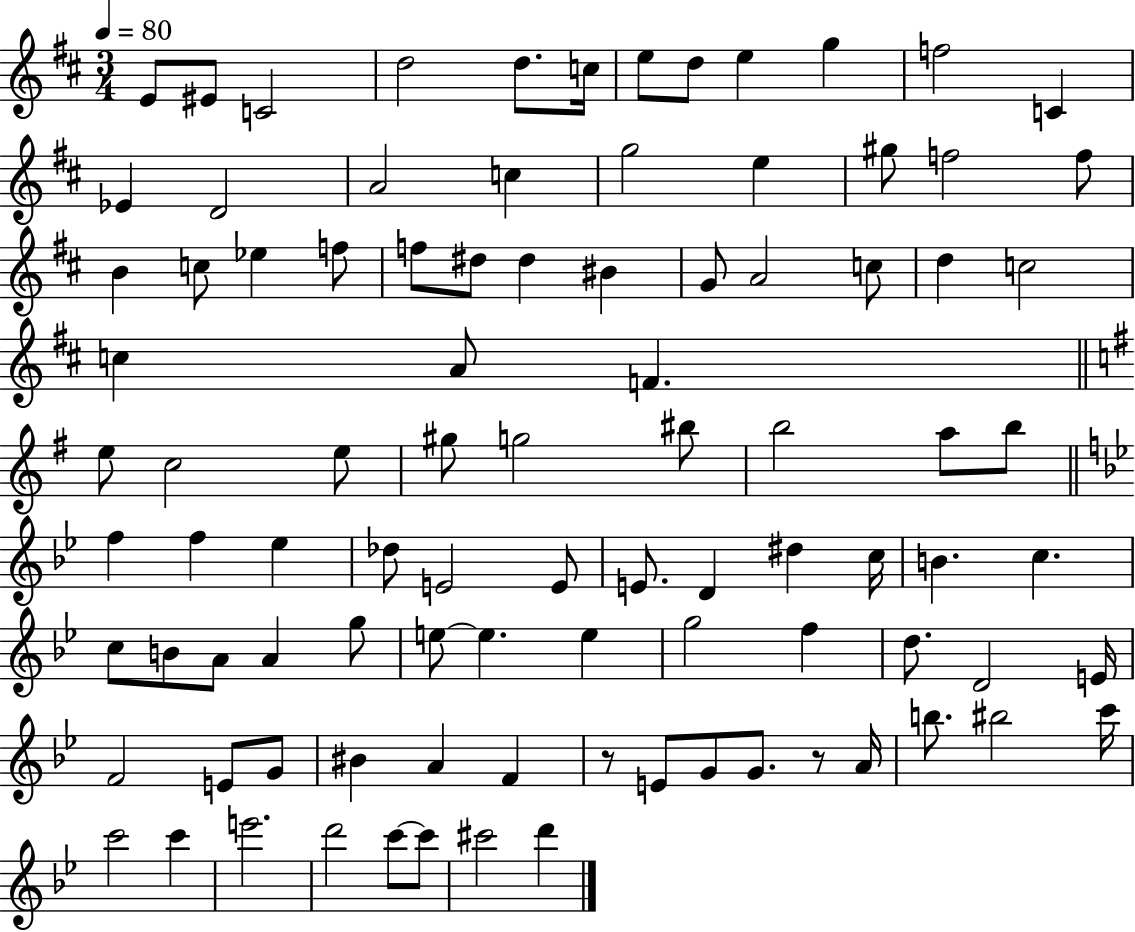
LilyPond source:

{
  \clef treble
  \numericTimeSignature
  \time 3/4
  \key d \major
  \tempo 4 = 80
  e'8 eis'8 c'2 | d''2 d''8. c''16 | e''8 d''8 e''4 g''4 | f''2 c'4 | \break ees'4 d'2 | a'2 c''4 | g''2 e''4 | gis''8 f''2 f''8 | \break b'4 c''8 ees''4 f''8 | f''8 dis''8 dis''4 bis'4 | g'8 a'2 c''8 | d''4 c''2 | \break c''4 a'8 f'4. | \bar "||" \break \key g \major e''8 c''2 e''8 | gis''8 g''2 bis''8 | b''2 a''8 b''8 | \bar "||" \break \key bes \major f''4 f''4 ees''4 | des''8 e'2 e'8 | e'8. d'4 dis''4 c''16 | b'4. c''4. | \break c''8 b'8 a'8 a'4 g''8 | e''8~ e''4. e''4 | g''2 f''4 | d''8. d'2 e'16 | \break f'2 e'8 g'8 | bis'4 a'4 f'4 | r8 e'8 g'8 g'8. r8 a'16 | b''8. bis''2 c'''16 | \break c'''2 c'''4 | e'''2. | d'''2 c'''8~ c'''8 | cis'''2 d'''4 | \break \bar "|."
}